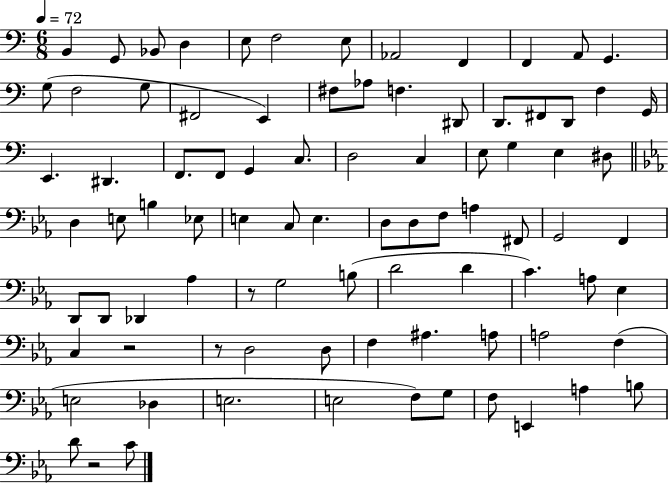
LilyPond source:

{
  \clef bass
  \numericTimeSignature
  \time 6/8
  \key c \major
  \tempo 4 = 72
  b,4 g,8 bes,8 d4 | e8 f2 e8 | aes,2 f,4 | f,4 a,8 g,4. | \break g8( f2 g8 | fis,2 e,4) | fis8 aes8 f4. dis,8 | d,8. fis,8 d,8 f4 g,16 | \break e,4. dis,4. | f,8. f,8 g,4 c8. | d2 c4 | e8 g4 e4 dis8 | \break \bar "||" \break \key c \minor d4 e8 b4 ees8 | e4 c8 e4. | d8 d8 f8 a4 fis,8 | g,2 f,4 | \break d,8 d,8 des,4 aes4 | r8 g2 b8( | d'2 d'4 | c'4.) a8 ees4 | \break c4 r2 | r8 d2 d8 | f4 ais4. a8 | a2 f4( | \break e2 des4 | e2. | e2 f8) g8 | f8 e,4 a4 b8 | \break d'8 r2 c'8 | \bar "|."
}